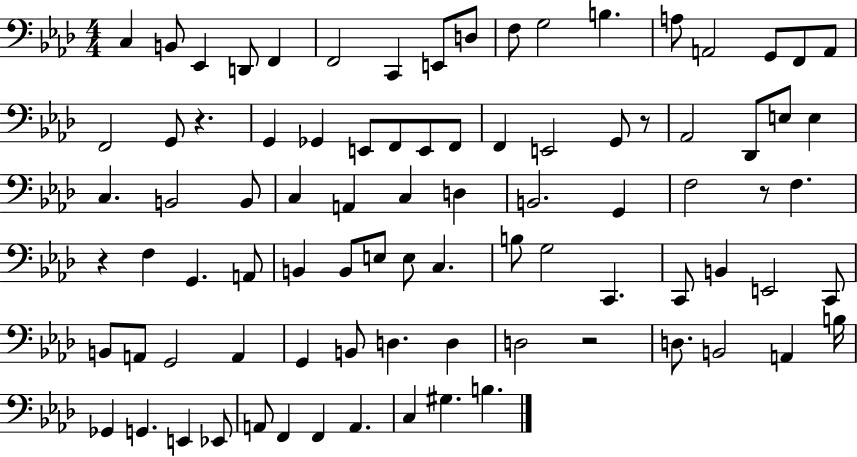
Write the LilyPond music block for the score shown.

{
  \clef bass
  \numericTimeSignature
  \time 4/4
  \key aes \major
  c4 b,8 ees,4 d,8 f,4 | f,2 c,4 e,8 d8 | f8 g2 b4. | a8 a,2 g,8 f,8 a,8 | \break f,2 g,8 r4. | g,4 ges,4 e,8 f,8 e,8 f,8 | f,4 e,2 g,8 r8 | aes,2 des,8 e8 e4 | \break c4. b,2 b,8 | c4 a,4 c4 d4 | b,2. g,4 | f2 r8 f4. | \break r4 f4 g,4. a,8 | b,4 b,8 e8 e8 c4. | b8 g2 c,4. | c,8 b,4 e,2 c,8 | \break b,8 a,8 g,2 a,4 | g,4 b,8 d4. d4 | d2 r2 | d8. b,2 a,4 b16 | \break ges,4 g,4. e,4 ees,8 | a,8 f,4 f,4 a,4. | c4 gis4. b4. | \bar "|."
}